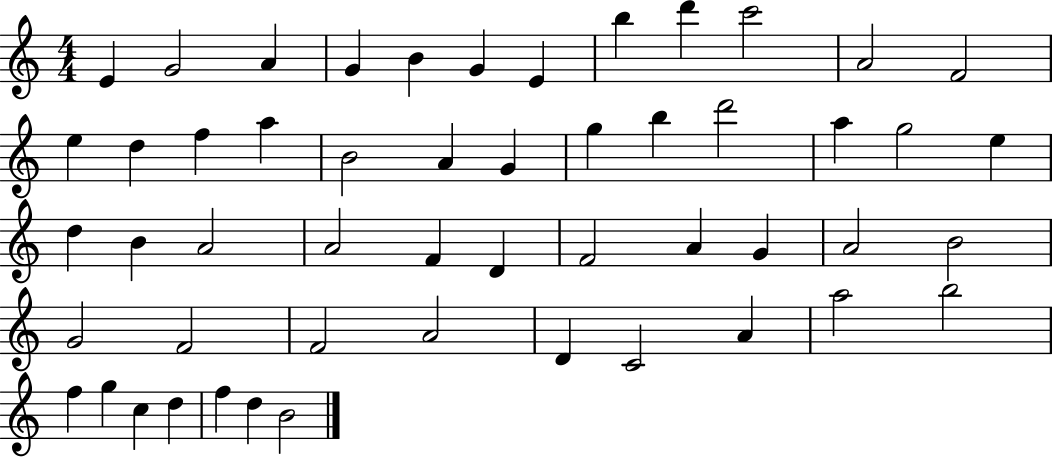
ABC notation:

X:1
T:
M:4/4
L:1/8
K:C
E2 G4 A2 | G2 B2 G2 E2 | b2 d'2 c'4 | A4 F4 |
e2 d2 f2 a2 | B4 A2 G2 | g2 b2 d'4 | a2 g4 e2 |
d2 B2 A4 | A4 F2 D2 | F4 A2 G2 | A4 B4 |
G4 F4 | F4 A4 | D2 C4 A2 | a4 b4 |
f2 g2 c2 d2 | f2 d2 B4 |]